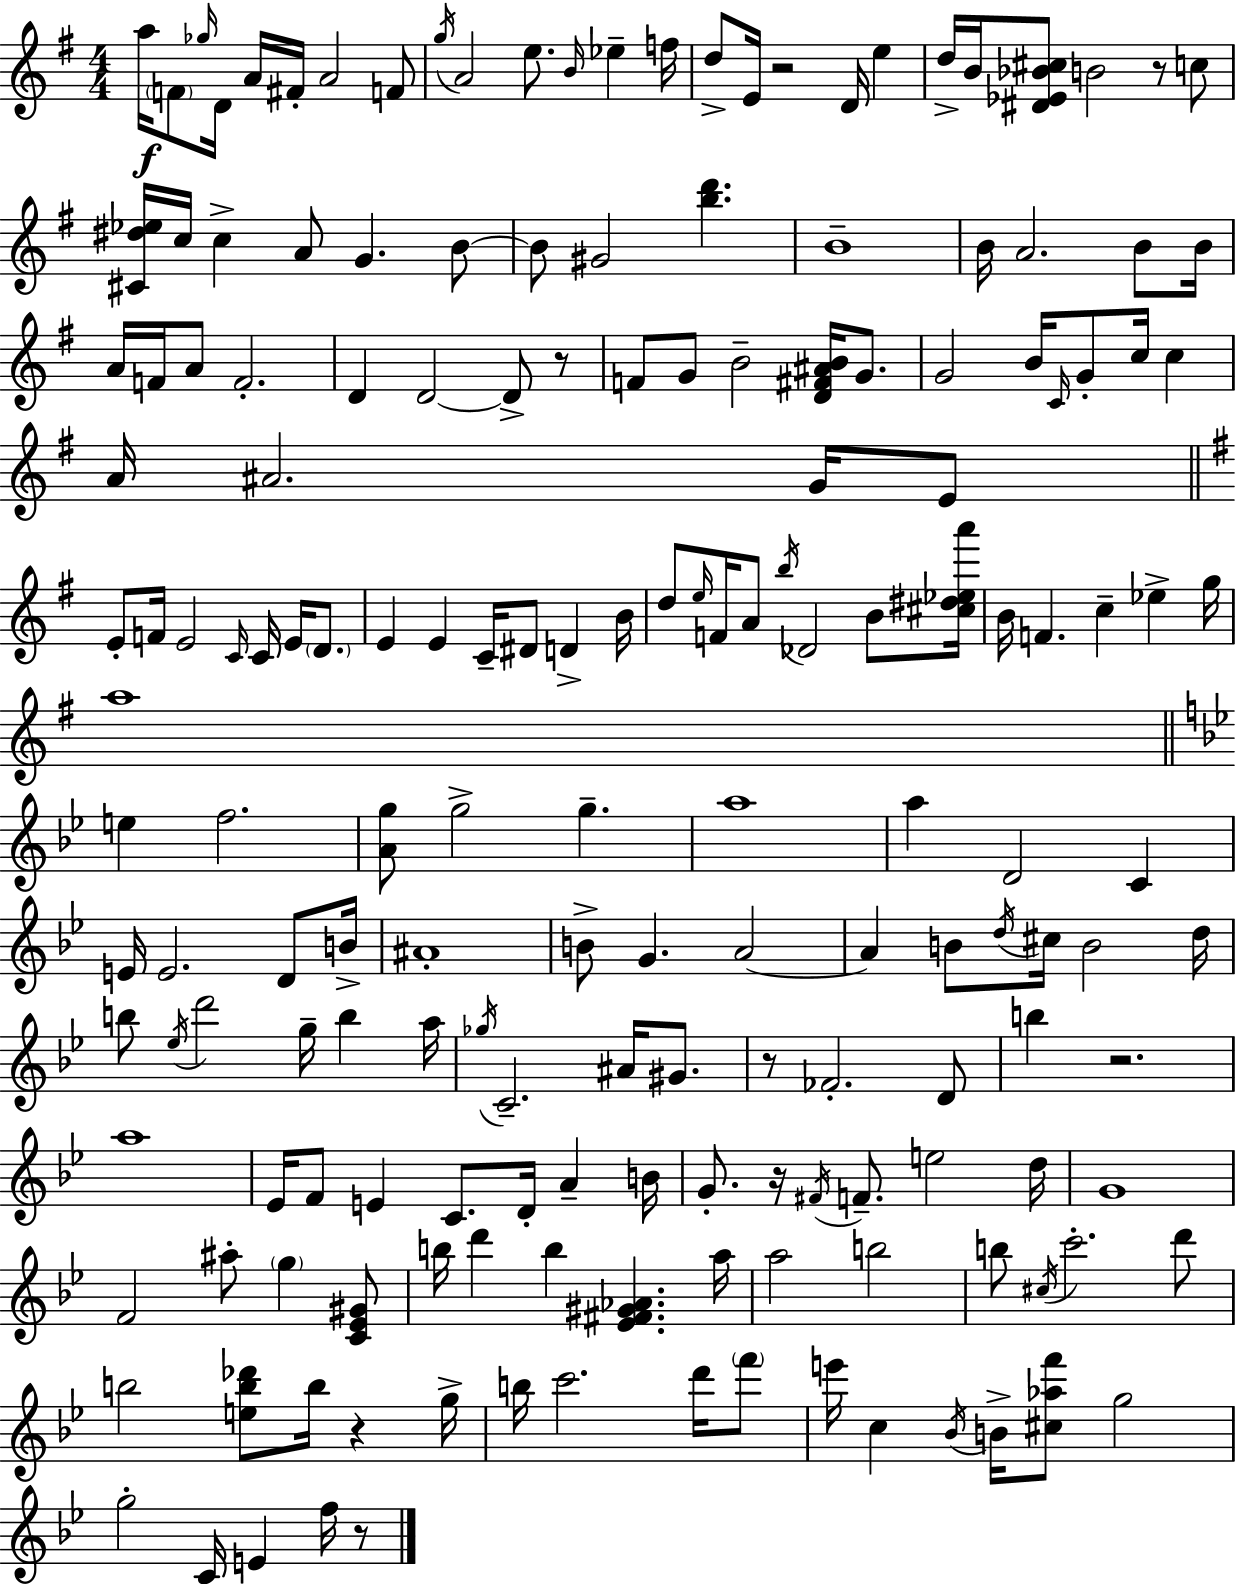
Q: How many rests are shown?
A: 8